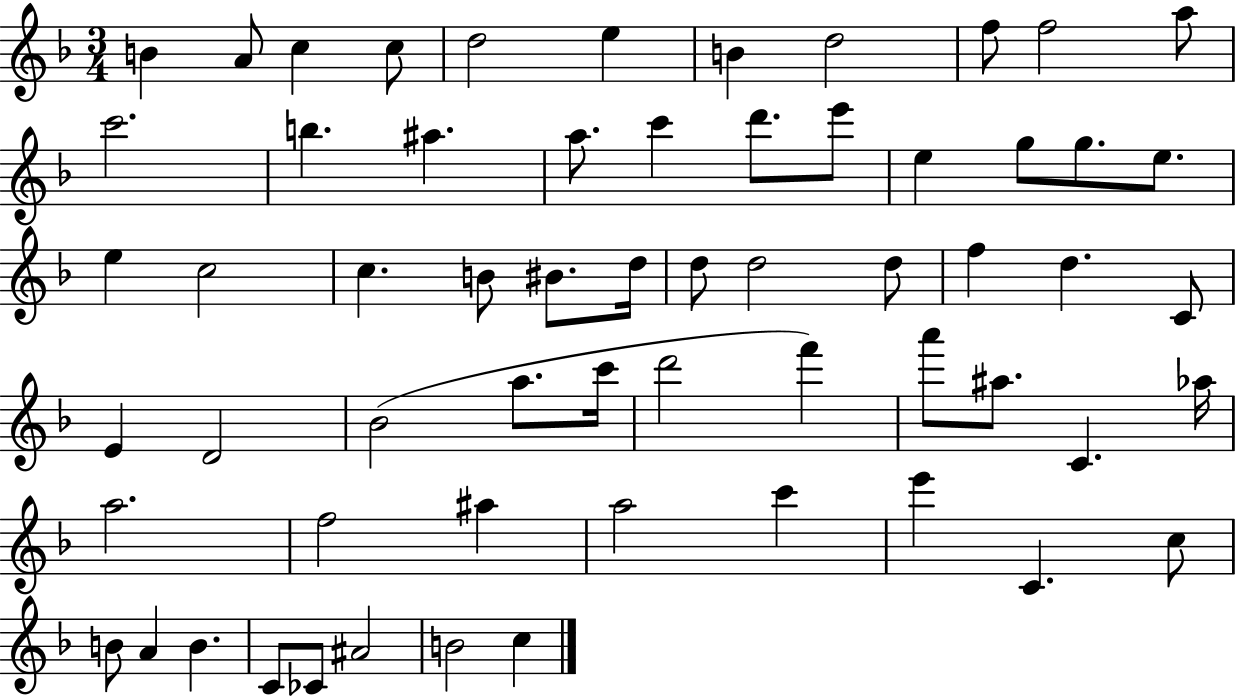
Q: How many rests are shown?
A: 0